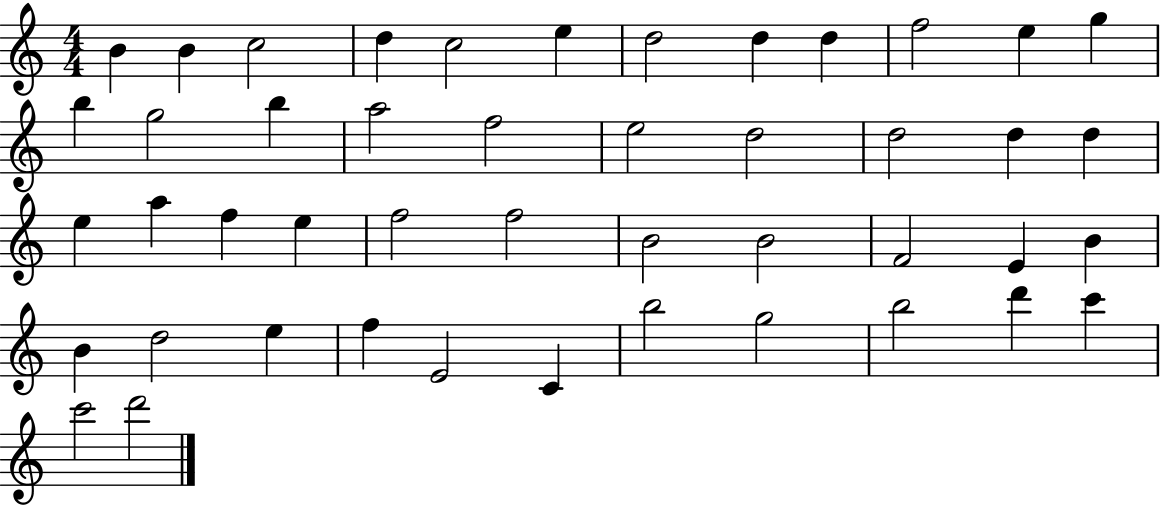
{
  \clef treble
  \numericTimeSignature
  \time 4/4
  \key c \major
  b'4 b'4 c''2 | d''4 c''2 e''4 | d''2 d''4 d''4 | f''2 e''4 g''4 | \break b''4 g''2 b''4 | a''2 f''2 | e''2 d''2 | d''2 d''4 d''4 | \break e''4 a''4 f''4 e''4 | f''2 f''2 | b'2 b'2 | f'2 e'4 b'4 | \break b'4 d''2 e''4 | f''4 e'2 c'4 | b''2 g''2 | b''2 d'''4 c'''4 | \break c'''2 d'''2 | \bar "|."
}